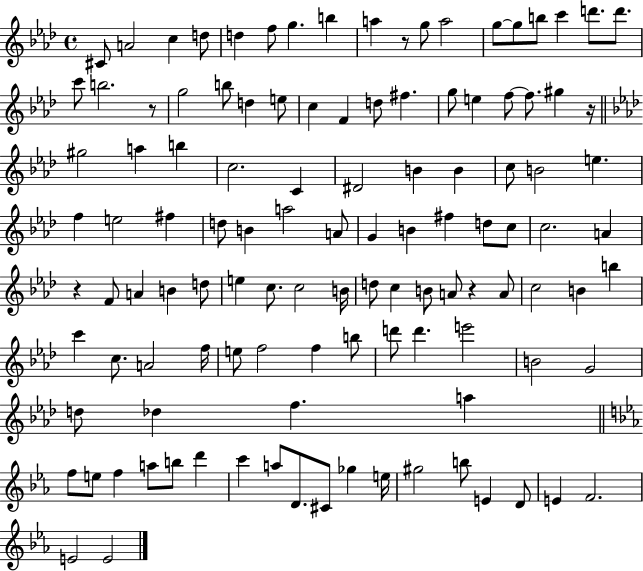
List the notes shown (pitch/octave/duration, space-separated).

C#4/e A4/h C5/q D5/e D5/q F5/e G5/q. B5/q A5/q R/e G5/e A5/h G5/e G5/e B5/e C6/q D6/e. D6/e. C6/e B5/h. R/e G5/h B5/e D5/q E5/e C5/q F4/q D5/e F#5/q. G5/e E5/q F5/e F5/e. G#5/q R/s G#5/h A5/q B5/q C5/h. C4/q D#4/h B4/q B4/q C5/e B4/h E5/q. F5/q E5/h F#5/q D5/e B4/q A5/h A4/e G4/q B4/q F#5/q D5/e C5/e C5/h. A4/q R/q F4/e A4/q B4/q D5/e E5/q C5/e. C5/h B4/s D5/e C5/q B4/e A4/e R/q A4/e C5/h B4/q B5/q C6/q C5/e. A4/h F5/s E5/e F5/h F5/q B5/e D6/e D6/q. E6/h B4/h G4/h D5/e Db5/q F5/q. A5/q F5/e E5/e F5/q A5/e B5/e D6/q C6/q A5/e D4/e. C#4/e Gb5/q E5/s G#5/h B5/e E4/q D4/e E4/q F4/h. E4/h E4/h